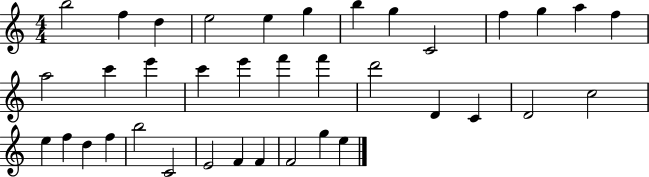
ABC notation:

X:1
T:
M:4/4
L:1/8
K:C
b4 f2 d2 | e4 e2 g2 | b2 g2 C4 | f2 g2 a2 f2 |
a4 c'2 e'2 | c'2 e'2 f'2 f'2 | d'4 D2 C2 | D4 c4 |
e2 f2 d2 f2 | b4 C4 | E4 F2 F2 | F4 g2 e2 |]